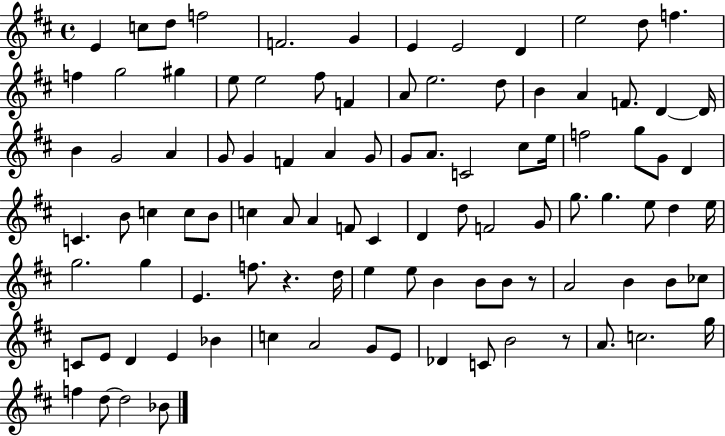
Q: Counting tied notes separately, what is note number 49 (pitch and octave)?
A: B4